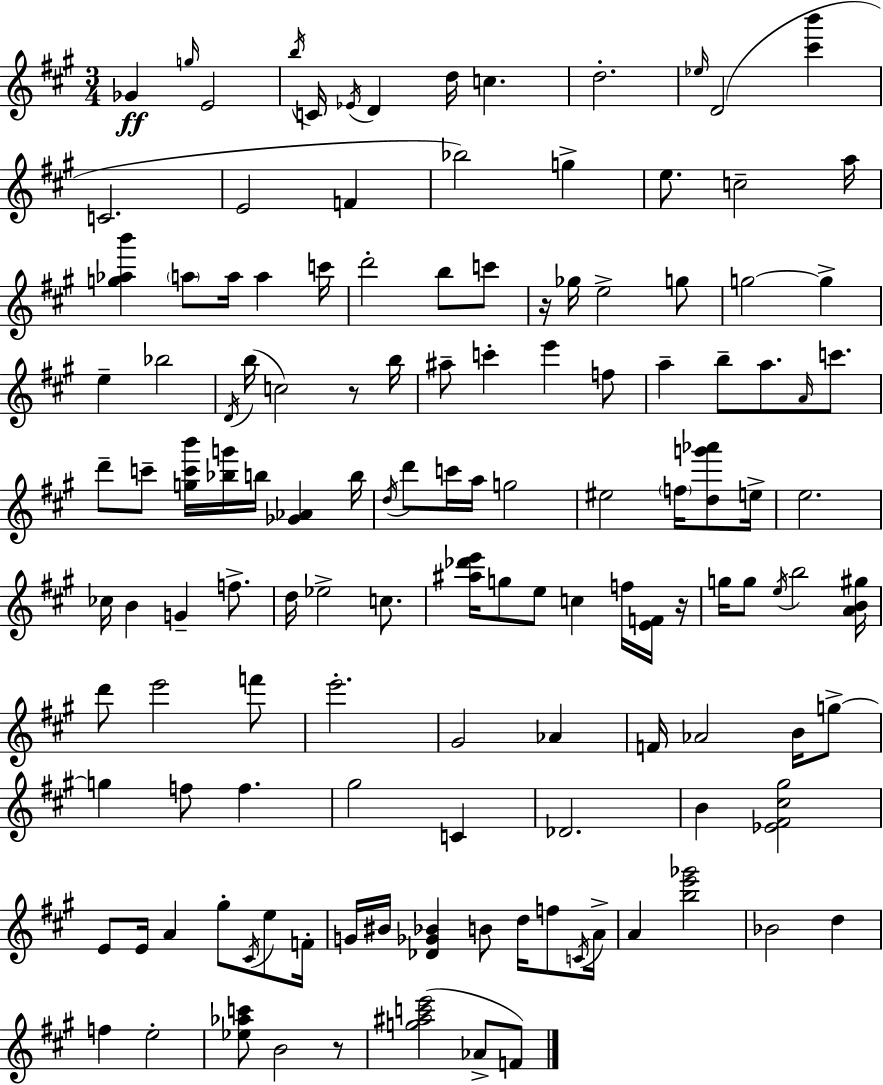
{
  \clef treble
  \numericTimeSignature
  \time 3/4
  \key a \major
  ges'4\ff \grace { g''16 } e'2 | \acciaccatura { b''16 } c'16 \acciaccatura { ees'16 } d'4 d''16 c''4. | d''2.-. | \grace { ees''16 } d'2( <cis''' b'''>4 | \break c'2. | e'2 f'4 | bes''2) g''4-> | e''8. c''2-- a''16 | \break <g'' aes'' b'''>4 \parenthesize a''8 a''16 a''4 c'''16 | d'''2-. b''8 c'''8 | r16 ges''16 e''2-> g''8 | g''2~ g''4-> | \break e''4-- bes''2 | \acciaccatura { d'16 }( b''16 c''2) r8 b''16 | ais''8-- c'''4-. e'''4 f''8 | a''4-- b''8-- a''8. \grace { a'16 } c'''8. | \break d'''8-- c'''8-- <g'' c''' b'''>16 <bes'' g'''>16 b''16 <ges' aes'>4 b''16 | \acciaccatura { d''16 } d'''8 c'''16 a''16 g''2 | eis''2 \parenthesize f''16 <d'' g''' aes'''>8 e''16-> | e''2. | \break ces''16 b'4 g'4-- f''8.-> | d''16 ees''2-> c''8. | <ais'' des''' e'''>16 g''8 e''8 c''4 f''16 <e' f'>16 r16 | g''16 g''8 \acciaccatura { e''16 } b''2 <a' b' gis''>16 | \break d'''8 e'''2 f'''8 | e'''2.-. | gis'2 aes'4 | f'16 aes'2 b'16 g''8->~ | \break g''4 f''8 f''4. | gis''2 c'4 | des'2. | b'4 <ees' fis' cis'' gis''>2 | \break e'8 e'16 a'4 gis''8-. \acciaccatura { cis'16 } e''8 f'16-. | g'16 bis'16 <des' ges' bes'>4 b'8 d''16 f''8 \acciaccatura { c'16 } a'16-> | a'4 <b'' e''' ges'''>2 | bes'2 d''4 | \break f''4 e''2-. | <ees'' aes'' c'''>8 b'2 r8 | <g'' ais'' c''' e'''>2( aes'8-> f'8) | \bar "|."
}